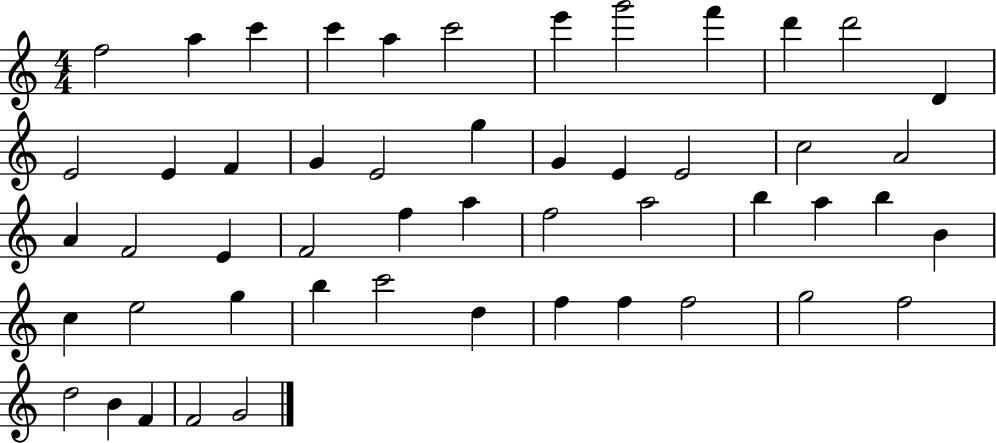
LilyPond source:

{
  \clef treble
  \numericTimeSignature
  \time 4/4
  \key c \major
  f''2 a''4 c'''4 | c'''4 a''4 c'''2 | e'''4 g'''2 f'''4 | d'''4 d'''2 d'4 | \break e'2 e'4 f'4 | g'4 e'2 g''4 | g'4 e'4 e'2 | c''2 a'2 | \break a'4 f'2 e'4 | f'2 f''4 a''4 | f''2 a''2 | b''4 a''4 b''4 b'4 | \break c''4 e''2 g''4 | b''4 c'''2 d''4 | f''4 f''4 f''2 | g''2 f''2 | \break d''2 b'4 f'4 | f'2 g'2 | \bar "|."
}